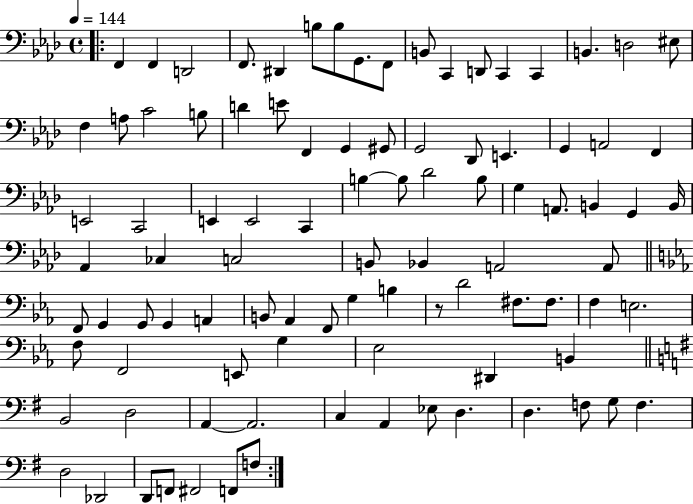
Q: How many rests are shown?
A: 1